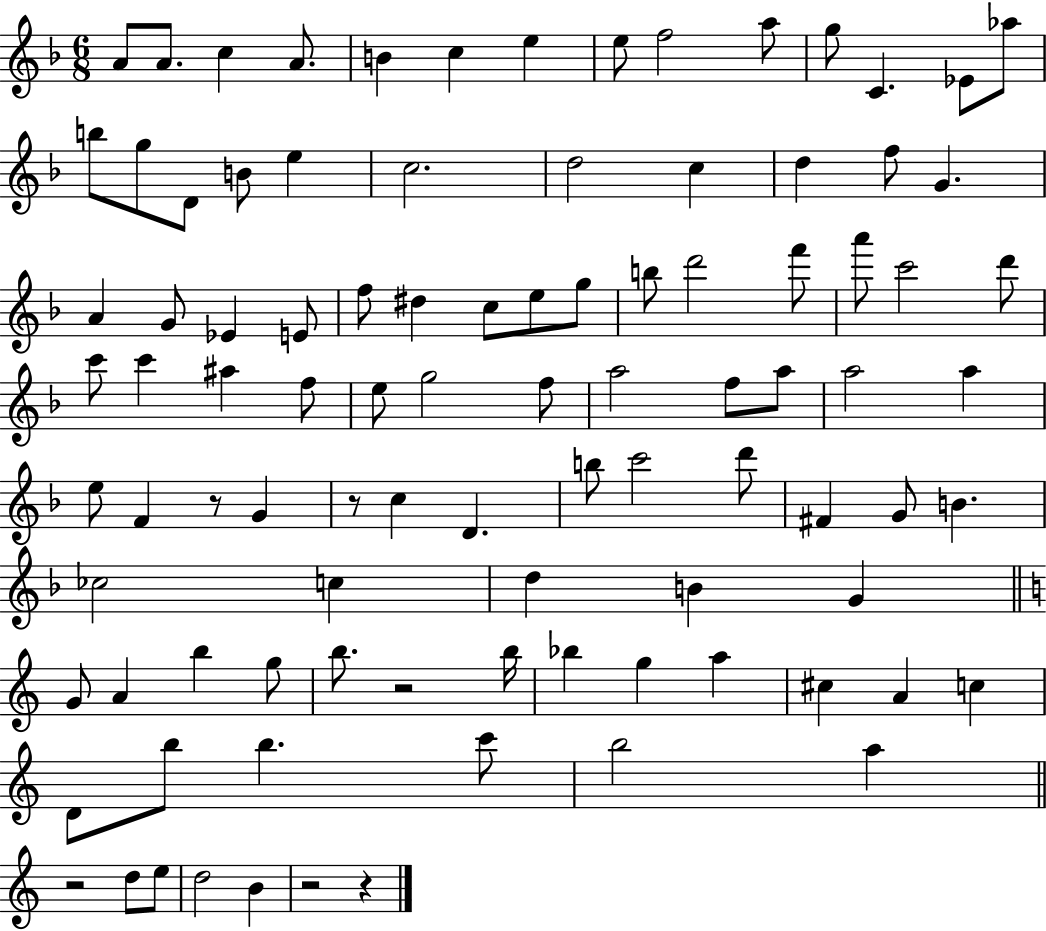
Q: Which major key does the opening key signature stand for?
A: F major